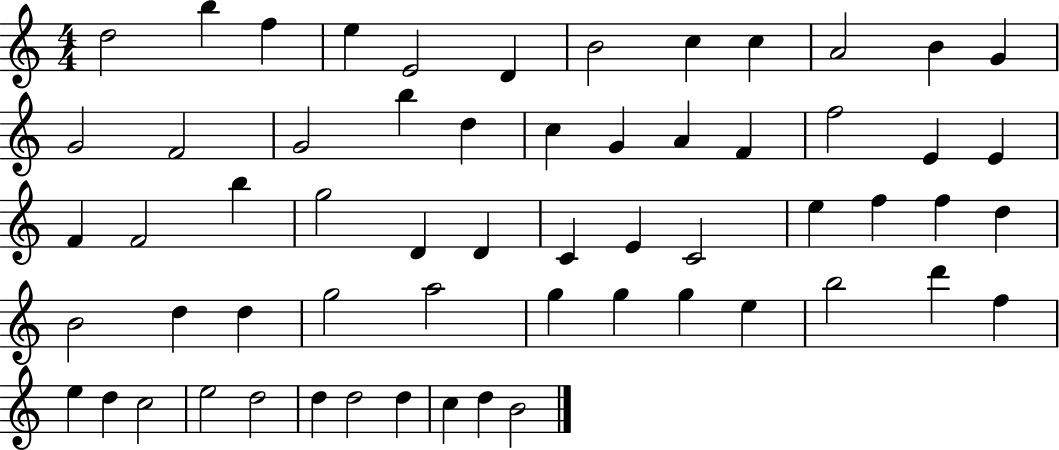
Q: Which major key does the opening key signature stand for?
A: C major